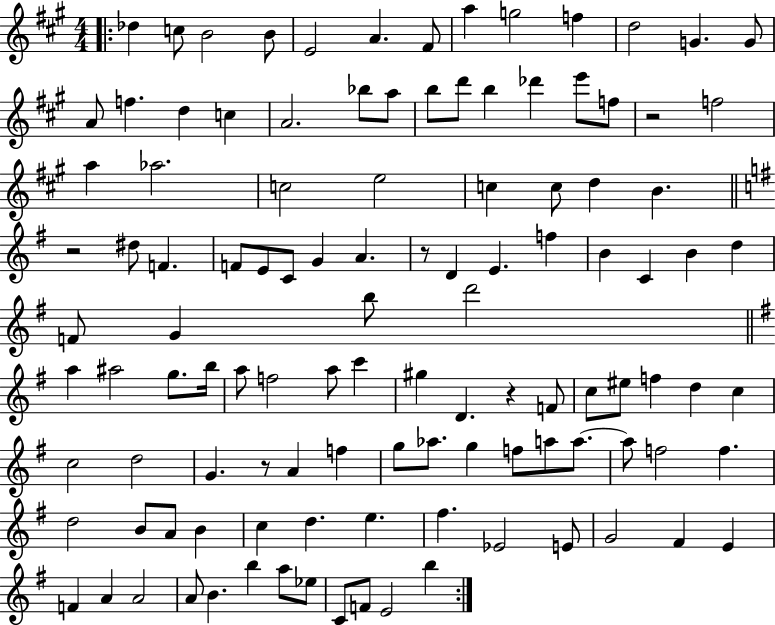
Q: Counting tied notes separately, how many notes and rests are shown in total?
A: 113